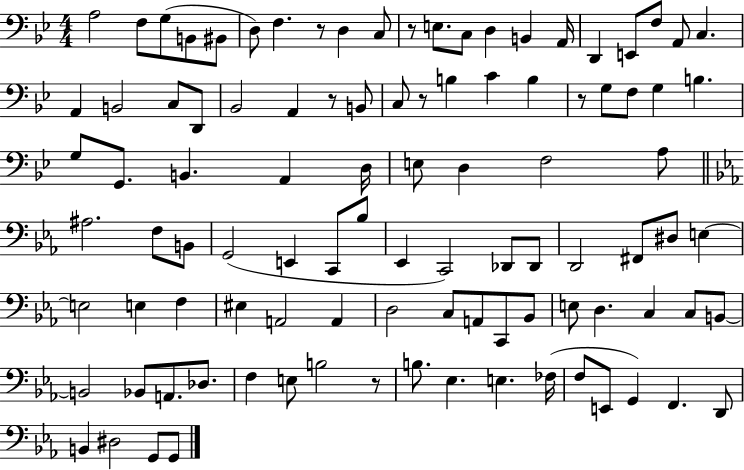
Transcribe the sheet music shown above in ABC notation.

X:1
T:
M:4/4
L:1/8
K:Bb clef=bass
A,4 F, (G, =B,, ^B,, | D,) F,3 z D,2 C, | z =E,3/2 C, D,2 =B,,2 A,,/2 | D,,2 =E,, F, A,, C,3 |
A,,2 =B,,4 C, D,, | B,,4 A,,2 z =B,, | C, z =B,2 C2 =B,2 | z G, F, G,2 =B,3 |
G, G,,3/2 =B,,3 A,,2 D,/2 | =E, D,2 F,4 A, ||
K:Eb clef=bass
^A,6 F, =B,, | (G,,4 =E,,2 C,, B, | E,,2 C,,4) _D,, _D,, | D,,4 ^F,, ^D, =E,2- |
=E,4 =E,2 F,2 | ^E,2 =A,,4 =A,,2 | D,4 C, =A,, C,, B,, | =E, D,3 C,2 C, =B,,- |
=B,,4 _B,, =A,,3/2 _D,3/2 | F,2 =E, =B,4 z | =B,3/2 E,3 =E,3 (_F,/2 | F, =E,, G,,2) F,,3 D,, |
=B,,2 ^D,4 G,, G,, |]